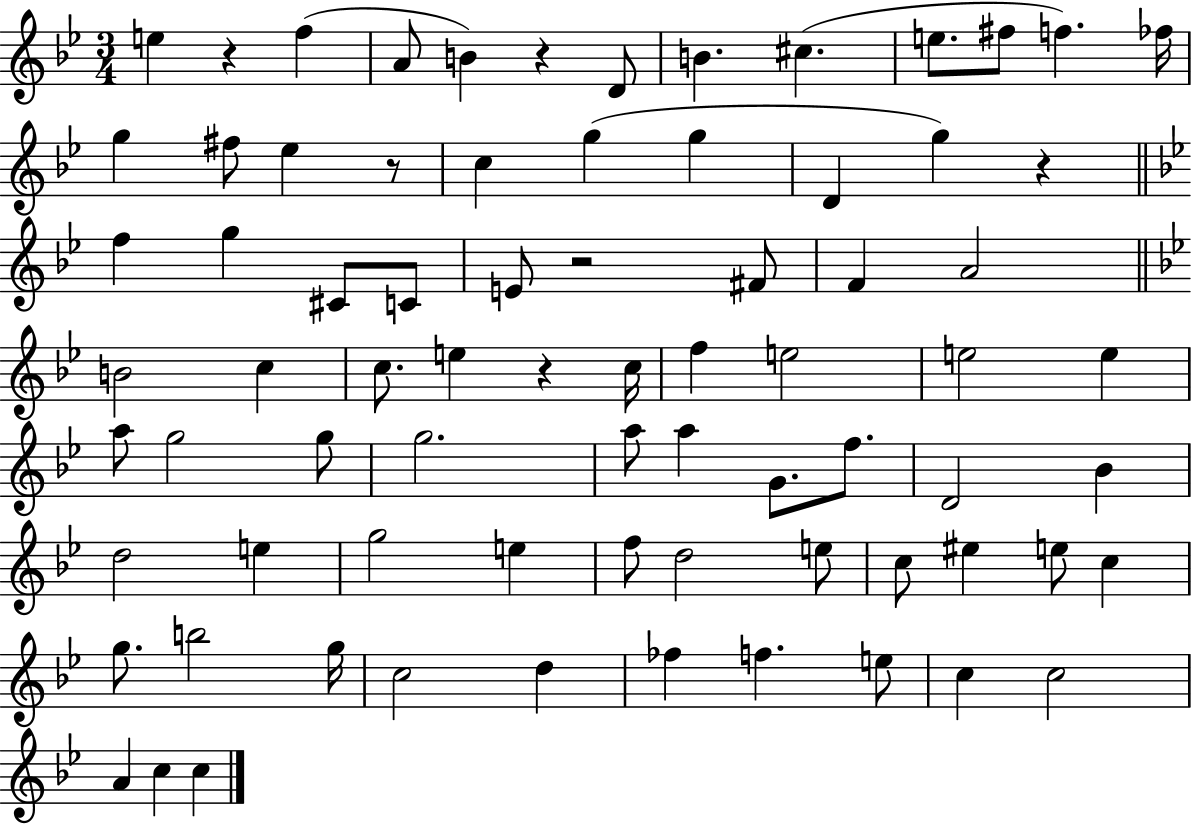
X:1
T:
M:3/4
L:1/8
K:Bb
=e2 z2 (f2 | A =B2) z2 D | =B3 (^c3 | =e3/2 ^f =f3) _f/2 |
g2 ^f e2 z | c2 (g2 g2 | D2 g2) z2 ||
K:Gm
f2 g2 ^C =C | =E z4 ^F | F2 A4 ||
K:Gm
=B4 c2 | c3/2 =e2 z2 c/2 | f2 =e4 | =e4 =e2 |
a g4 g | g6 | a a2 G3/2 f3/2 | D4 B2 |
d4 =e2 | g4 =e2 | f d4 =e | c ^e2 =e c2 |
g3/2 =b4 g/2 | c4 d2 | _f2 =f3 =e | c2 c4 |
A2 c2 c2 |]